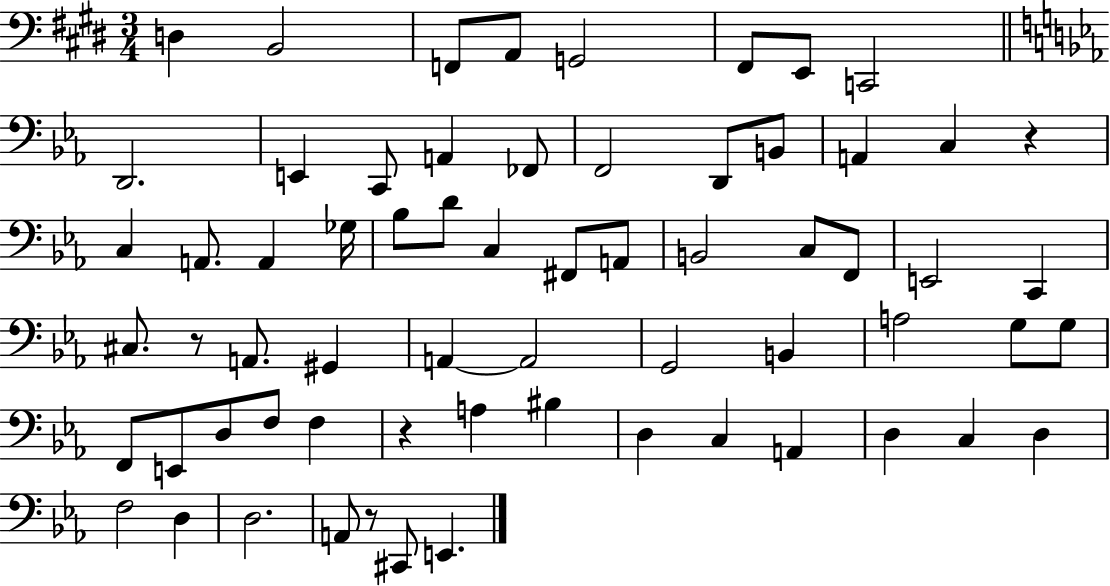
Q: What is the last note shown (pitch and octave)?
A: E2